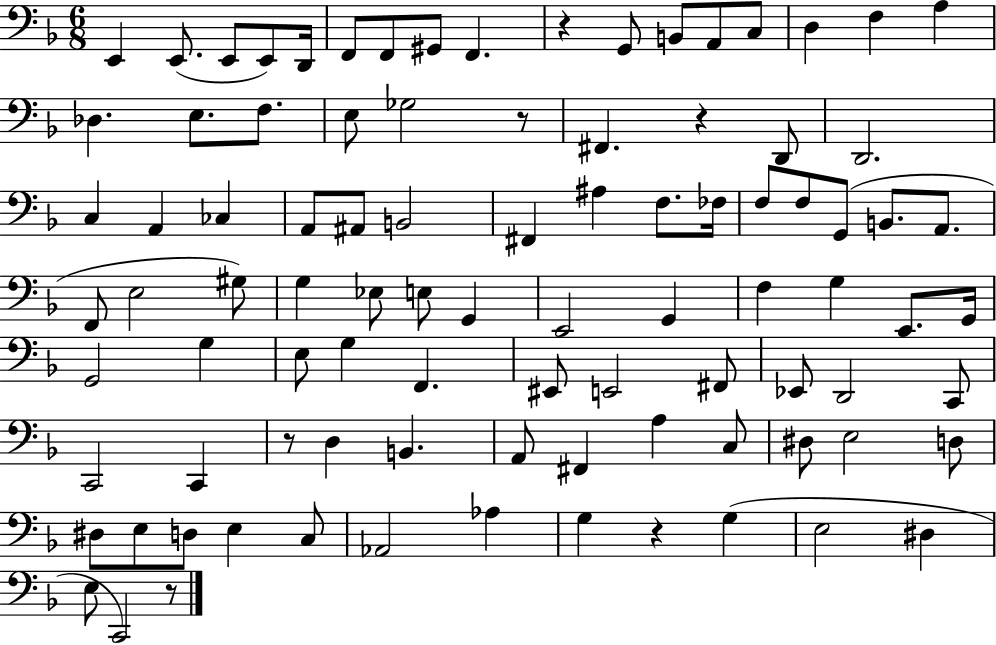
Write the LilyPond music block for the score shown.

{
  \clef bass
  \numericTimeSignature
  \time 6/8
  \key f \major
  e,4 e,8.( e,8 e,8) d,16 | f,8 f,8 gis,8 f,4. | r4 g,8 b,8 a,8 c8 | d4 f4 a4 | \break des4. e8. f8. | e8 ges2 r8 | fis,4. r4 d,8 | d,2. | \break c4 a,4 ces4 | a,8 ais,8 b,2 | fis,4 ais4 f8. fes16 | f8 f8 g,8( b,8. a,8. | \break f,8 e2 gis8) | g4 ees8 e8 g,4 | e,2 g,4 | f4 g4 e,8. g,16 | \break g,2 g4 | e8 g4 f,4. | eis,8 e,2 fis,8 | ees,8 d,2 c,8 | \break c,2 c,4 | r8 d4 b,4. | a,8 fis,4 a4 c8 | dis8 e2 d8 | \break dis8 e8 d8 e4 c8 | aes,2 aes4 | g4 r4 g4( | e2 dis4 | \break e8 c,2) r8 | \bar "|."
}